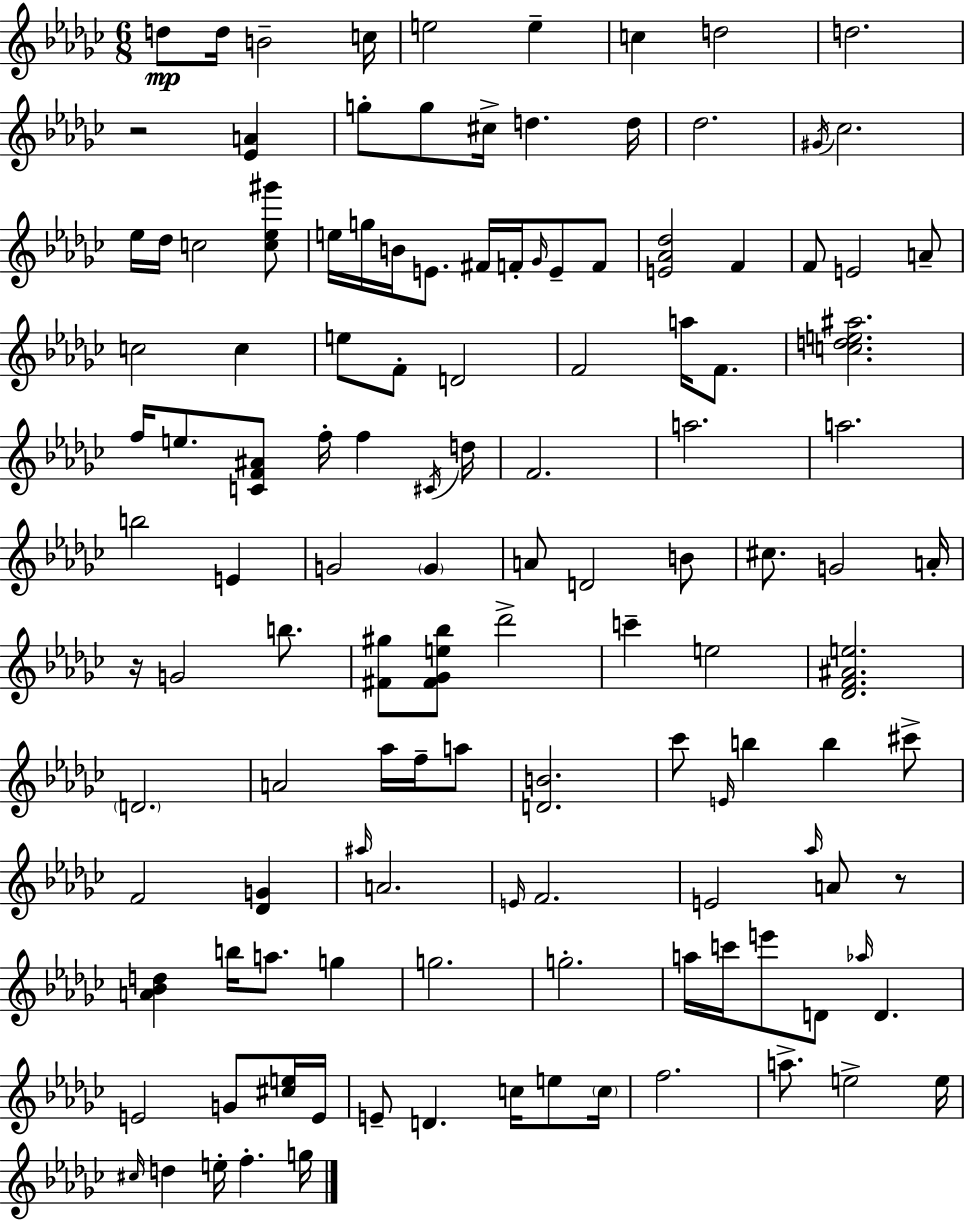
X:1
T:
M:6/8
L:1/8
K:Ebm
!mp!=d =d/2 !tenuto!=B4 =c/2 | =e4 !tenuto!=e2 | =c2 =d4 | =d6 |
z4 [E=A]2 | .=g =g !accent!^c/2 =d3 =d/2 | d6 | {/^G/2} c6 |
e/2 d/2 =c4 [=ce^g'] | =e/2 =g/2 =B/2 =E3/2 ^F/2 .=F/2 {_G/2} !tenuto!=E =F | [=EAd]4 F2 | F =E4 !tenuto!=A |
=c4 =c2 | =e .F =D4 | F4 =a/2 F3/2 | [=c=d=e^a]6 |
f/2 =e3/2 [=CF^A] .f/2 f2 {/^C/2} =d/2 | F6 | =a6 | =a6 |
=b4 =E2 | =G4 =G2 | =A =D4 =B | ^c3/2 =G4 .=A/2 |
z/2 =G4 =b3/2 | [^F^g] [^F_G=eb] !accent!d'4 | !tenuto!=c'2 =e4 | [DF^A=e]6 |
=D6 | =A4 _a/2 !tenuto!f/2 =a | [=D=B]6 | c' {=E/2} =b2 =b2 !accent!^c' |
F4 [D=G]2 | {^a/2} =A6 | {=E/2} F6 | =E4 {a/2} =A z |
[=AB=d]2 =b/2 =a3/2 =g2 | =g6 | .=g6 | =a/2 =c'/2 =e' =D {_a/2} =D3 |
=E4 =G [^c=e]/2 =E/2 | !tenuto!=E =D3 =c/2 =e =c/2 | f6 | !accent!=a3/2 !accent!=e4 =e/2 |
{^c/2} =d2 .=e/2 .f3 =g/2 |]